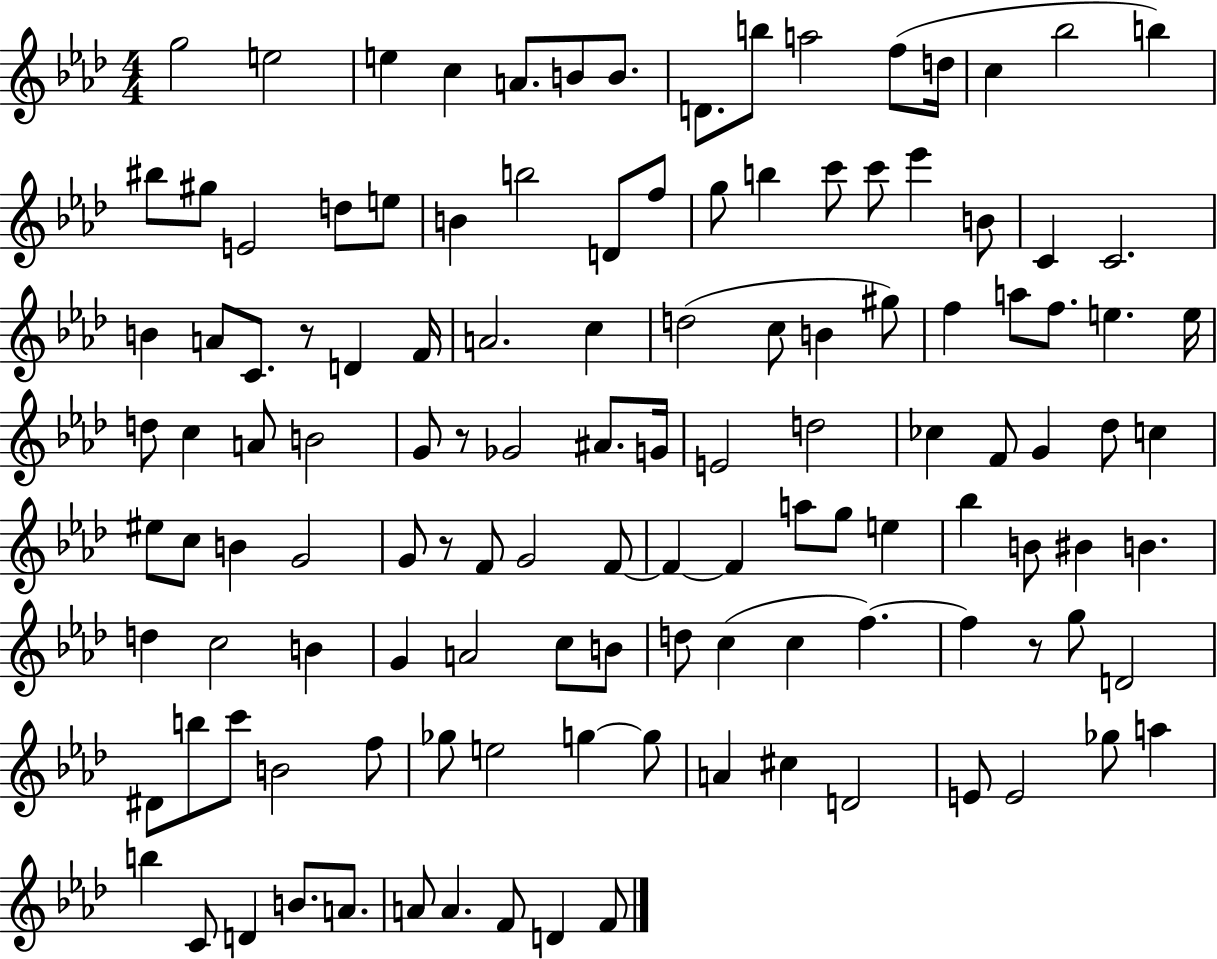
{
  \clef treble
  \numericTimeSignature
  \time 4/4
  \key aes \major
  g''2 e''2 | e''4 c''4 a'8. b'8 b'8. | d'8. b''8 a''2 f''8( d''16 | c''4 bes''2 b''4) | \break bis''8 gis''8 e'2 d''8 e''8 | b'4 b''2 d'8 f''8 | g''8 b''4 c'''8 c'''8 ees'''4 b'8 | c'4 c'2. | \break b'4 a'8 c'8. r8 d'4 f'16 | a'2. c''4 | d''2( c''8 b'4 gis''8) | f''4 a''8 f''8. e''4. e''16 | \break d''8 c''4 a'8 b'2 | g'8 r8 ges'2 ais'8. g'16 | e'2 d''2 | ces''4 f'8 g'4 des''8 c''4 | \break eis''8 c''8 b'4 g'2 | g'8 r8 f'8 g'2 f'8~ | f'4~ f'4 a''8 g''8 e''4 | bes''4 b'8 bis'4 b'4. | \break d''4 c''2 b'4 | g'4 a'2 c''8 b'8 | d''8 c''4( c''4 f''4.~) | f''4 r8 g''8 d'2 | \break dis'8 b''8 c'''8 b'2 f''8 | ges''8 e''2 g''4~ g''8 | a'4 cis''4 d'2 | e'8 e'2 ges''8 a''4 | \break b''4 c'8 d'4 b'8. a'8. | a'8 a'4. f'8 d'4 f'8 | \bar "|."
}